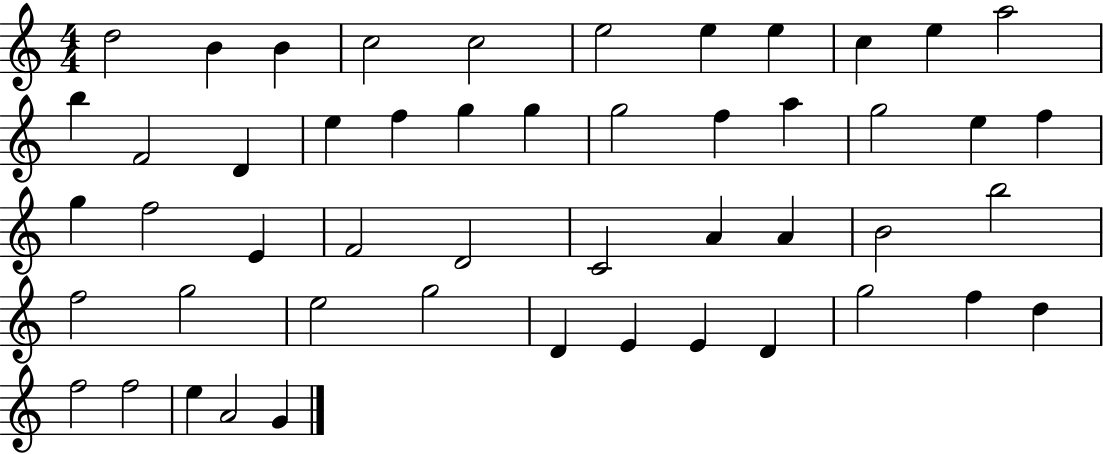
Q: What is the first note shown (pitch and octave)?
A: D5